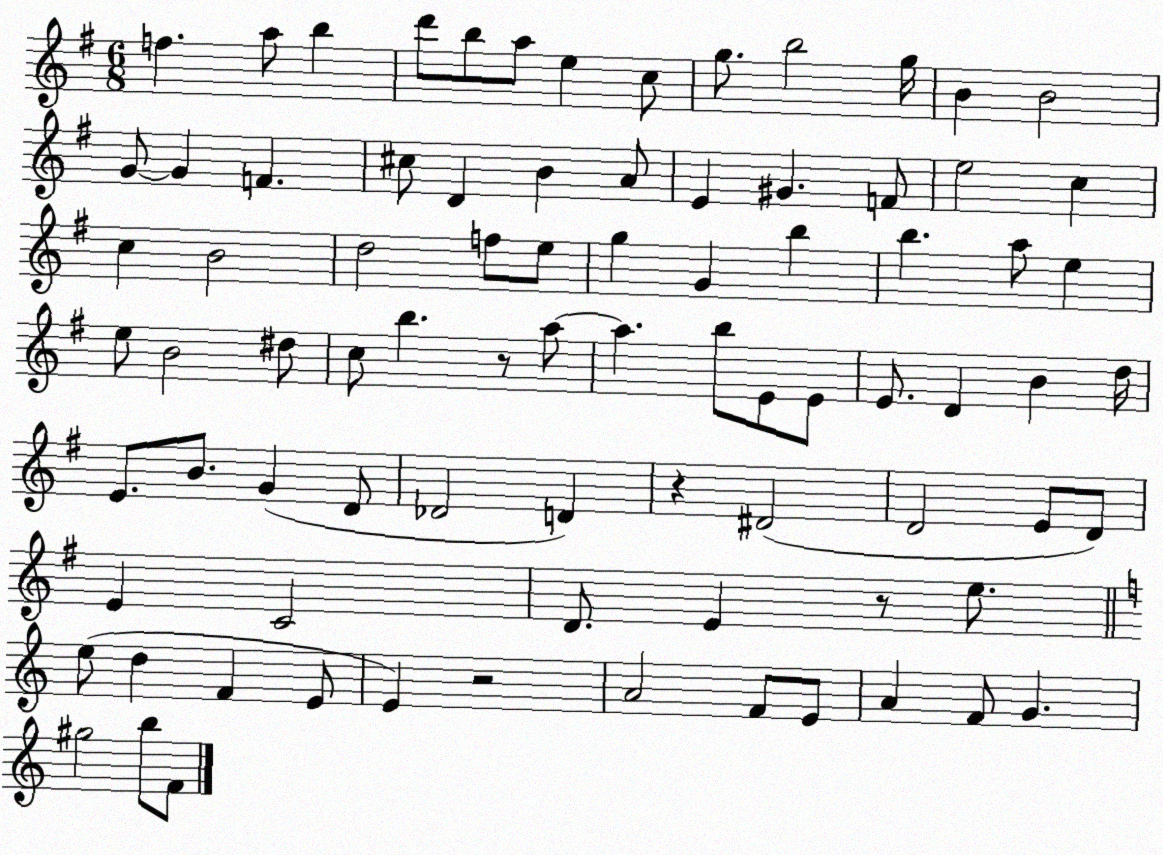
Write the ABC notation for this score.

X:1
T:
M:6/8
L:1/8
K:G
=f3 a b2 | d' b a e2 c | g3/2 b4 g/2 | B2 B4 |
G- G2 =F3 | ^c D2 B2 A | E2 ^G3 =F | e4 c2 |
c2 B4 | d4 =f e | g2 G2 b2 | b3 a e2 |
e B4 ^d | c b3 z a- | a3 b E E | E3/2 D2 B2 d/2 |
E3/2 B3/2 (G2 D | _D4 =D2) | z2 (^D4 | D4 E D) |
E2 C4 | D3/2 E2 z e3/2 ||
K:C
(e d2 F2 E | E2) z4 | A4 F E | A2 F G3 |
^g4 b F |]